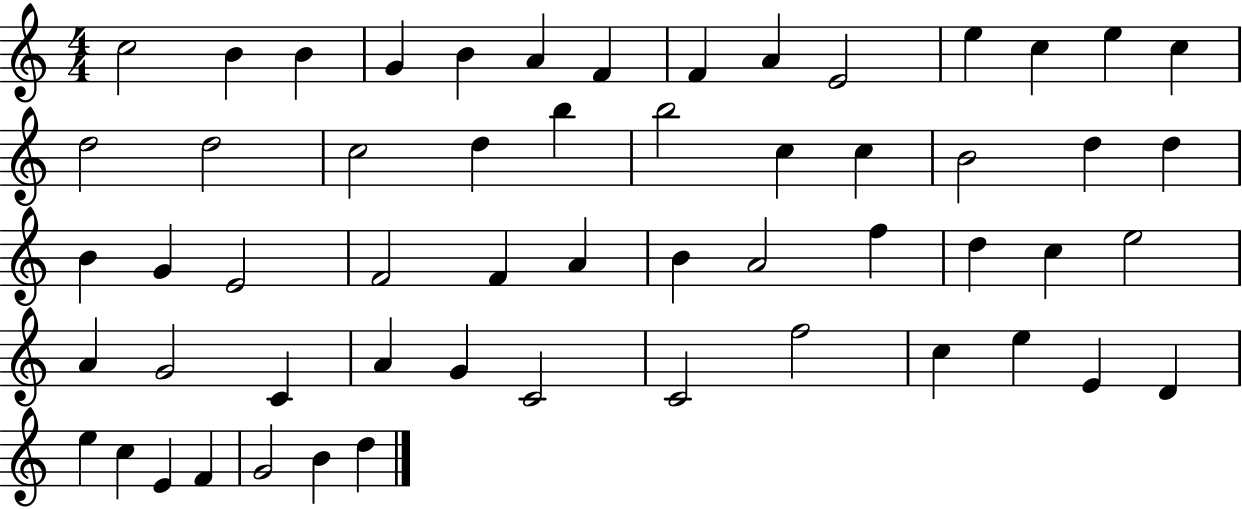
X:1
T:
M:4/4
L:1/8
K:C
c4 B2 B2 | G2 B2 A2 F2 | F2 A2 E4 | e2 c2 e2 c2 |
d4 d4 | c4 d2 b2 | b4 c2 c2 | B4 d2 d2 |
B2 G2 E4 | F4 F2 A2 | B2 A4 f2 | d2 c2 e4 |
A2 G4 C2 | A2 G2 C4 | C4 f4 | c2 e2 E2 D2 |
e2 c2 E2 F2 | G4 B2 d2 |]